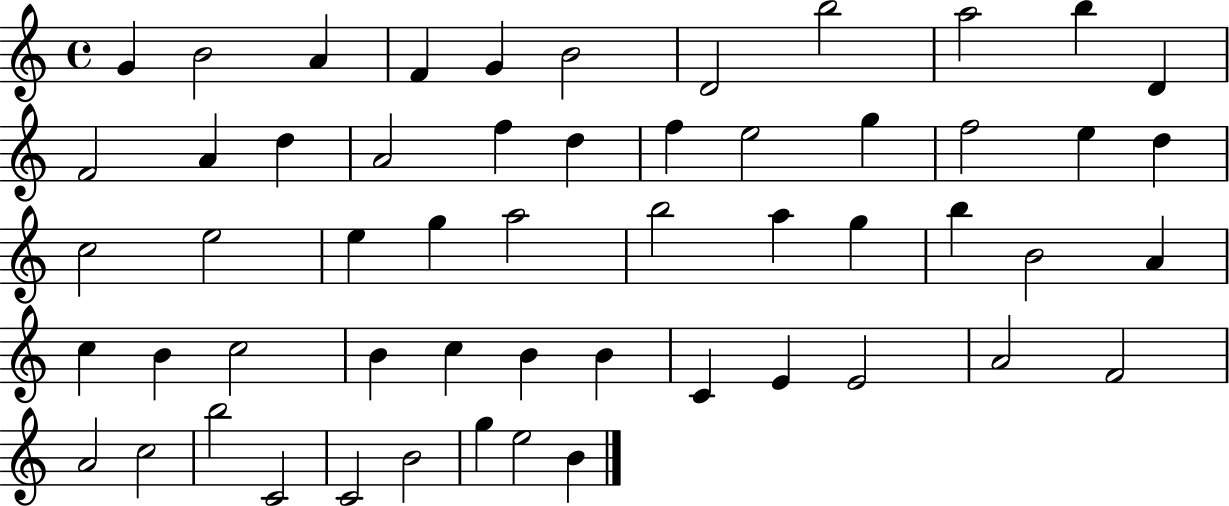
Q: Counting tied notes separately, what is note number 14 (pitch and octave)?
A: D5